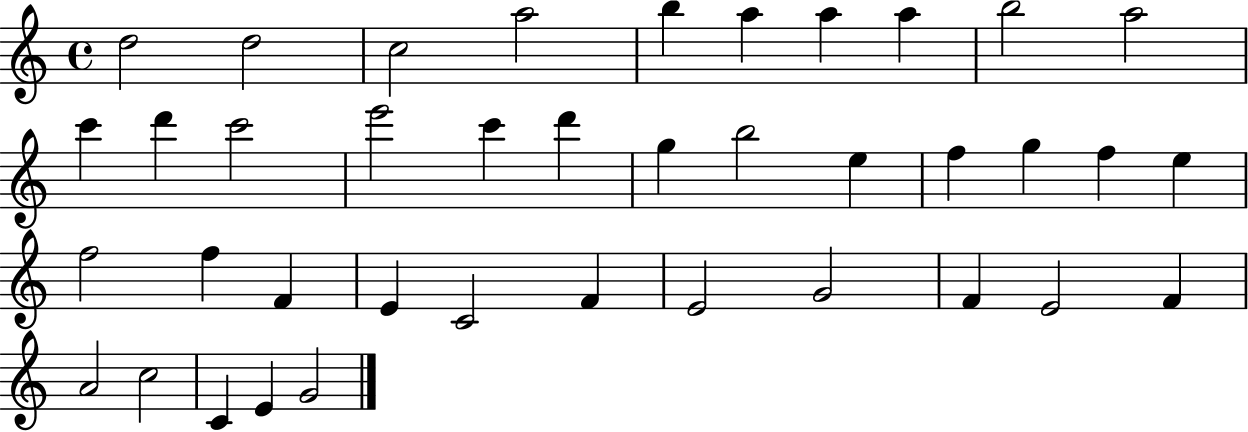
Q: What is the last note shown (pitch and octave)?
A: G4